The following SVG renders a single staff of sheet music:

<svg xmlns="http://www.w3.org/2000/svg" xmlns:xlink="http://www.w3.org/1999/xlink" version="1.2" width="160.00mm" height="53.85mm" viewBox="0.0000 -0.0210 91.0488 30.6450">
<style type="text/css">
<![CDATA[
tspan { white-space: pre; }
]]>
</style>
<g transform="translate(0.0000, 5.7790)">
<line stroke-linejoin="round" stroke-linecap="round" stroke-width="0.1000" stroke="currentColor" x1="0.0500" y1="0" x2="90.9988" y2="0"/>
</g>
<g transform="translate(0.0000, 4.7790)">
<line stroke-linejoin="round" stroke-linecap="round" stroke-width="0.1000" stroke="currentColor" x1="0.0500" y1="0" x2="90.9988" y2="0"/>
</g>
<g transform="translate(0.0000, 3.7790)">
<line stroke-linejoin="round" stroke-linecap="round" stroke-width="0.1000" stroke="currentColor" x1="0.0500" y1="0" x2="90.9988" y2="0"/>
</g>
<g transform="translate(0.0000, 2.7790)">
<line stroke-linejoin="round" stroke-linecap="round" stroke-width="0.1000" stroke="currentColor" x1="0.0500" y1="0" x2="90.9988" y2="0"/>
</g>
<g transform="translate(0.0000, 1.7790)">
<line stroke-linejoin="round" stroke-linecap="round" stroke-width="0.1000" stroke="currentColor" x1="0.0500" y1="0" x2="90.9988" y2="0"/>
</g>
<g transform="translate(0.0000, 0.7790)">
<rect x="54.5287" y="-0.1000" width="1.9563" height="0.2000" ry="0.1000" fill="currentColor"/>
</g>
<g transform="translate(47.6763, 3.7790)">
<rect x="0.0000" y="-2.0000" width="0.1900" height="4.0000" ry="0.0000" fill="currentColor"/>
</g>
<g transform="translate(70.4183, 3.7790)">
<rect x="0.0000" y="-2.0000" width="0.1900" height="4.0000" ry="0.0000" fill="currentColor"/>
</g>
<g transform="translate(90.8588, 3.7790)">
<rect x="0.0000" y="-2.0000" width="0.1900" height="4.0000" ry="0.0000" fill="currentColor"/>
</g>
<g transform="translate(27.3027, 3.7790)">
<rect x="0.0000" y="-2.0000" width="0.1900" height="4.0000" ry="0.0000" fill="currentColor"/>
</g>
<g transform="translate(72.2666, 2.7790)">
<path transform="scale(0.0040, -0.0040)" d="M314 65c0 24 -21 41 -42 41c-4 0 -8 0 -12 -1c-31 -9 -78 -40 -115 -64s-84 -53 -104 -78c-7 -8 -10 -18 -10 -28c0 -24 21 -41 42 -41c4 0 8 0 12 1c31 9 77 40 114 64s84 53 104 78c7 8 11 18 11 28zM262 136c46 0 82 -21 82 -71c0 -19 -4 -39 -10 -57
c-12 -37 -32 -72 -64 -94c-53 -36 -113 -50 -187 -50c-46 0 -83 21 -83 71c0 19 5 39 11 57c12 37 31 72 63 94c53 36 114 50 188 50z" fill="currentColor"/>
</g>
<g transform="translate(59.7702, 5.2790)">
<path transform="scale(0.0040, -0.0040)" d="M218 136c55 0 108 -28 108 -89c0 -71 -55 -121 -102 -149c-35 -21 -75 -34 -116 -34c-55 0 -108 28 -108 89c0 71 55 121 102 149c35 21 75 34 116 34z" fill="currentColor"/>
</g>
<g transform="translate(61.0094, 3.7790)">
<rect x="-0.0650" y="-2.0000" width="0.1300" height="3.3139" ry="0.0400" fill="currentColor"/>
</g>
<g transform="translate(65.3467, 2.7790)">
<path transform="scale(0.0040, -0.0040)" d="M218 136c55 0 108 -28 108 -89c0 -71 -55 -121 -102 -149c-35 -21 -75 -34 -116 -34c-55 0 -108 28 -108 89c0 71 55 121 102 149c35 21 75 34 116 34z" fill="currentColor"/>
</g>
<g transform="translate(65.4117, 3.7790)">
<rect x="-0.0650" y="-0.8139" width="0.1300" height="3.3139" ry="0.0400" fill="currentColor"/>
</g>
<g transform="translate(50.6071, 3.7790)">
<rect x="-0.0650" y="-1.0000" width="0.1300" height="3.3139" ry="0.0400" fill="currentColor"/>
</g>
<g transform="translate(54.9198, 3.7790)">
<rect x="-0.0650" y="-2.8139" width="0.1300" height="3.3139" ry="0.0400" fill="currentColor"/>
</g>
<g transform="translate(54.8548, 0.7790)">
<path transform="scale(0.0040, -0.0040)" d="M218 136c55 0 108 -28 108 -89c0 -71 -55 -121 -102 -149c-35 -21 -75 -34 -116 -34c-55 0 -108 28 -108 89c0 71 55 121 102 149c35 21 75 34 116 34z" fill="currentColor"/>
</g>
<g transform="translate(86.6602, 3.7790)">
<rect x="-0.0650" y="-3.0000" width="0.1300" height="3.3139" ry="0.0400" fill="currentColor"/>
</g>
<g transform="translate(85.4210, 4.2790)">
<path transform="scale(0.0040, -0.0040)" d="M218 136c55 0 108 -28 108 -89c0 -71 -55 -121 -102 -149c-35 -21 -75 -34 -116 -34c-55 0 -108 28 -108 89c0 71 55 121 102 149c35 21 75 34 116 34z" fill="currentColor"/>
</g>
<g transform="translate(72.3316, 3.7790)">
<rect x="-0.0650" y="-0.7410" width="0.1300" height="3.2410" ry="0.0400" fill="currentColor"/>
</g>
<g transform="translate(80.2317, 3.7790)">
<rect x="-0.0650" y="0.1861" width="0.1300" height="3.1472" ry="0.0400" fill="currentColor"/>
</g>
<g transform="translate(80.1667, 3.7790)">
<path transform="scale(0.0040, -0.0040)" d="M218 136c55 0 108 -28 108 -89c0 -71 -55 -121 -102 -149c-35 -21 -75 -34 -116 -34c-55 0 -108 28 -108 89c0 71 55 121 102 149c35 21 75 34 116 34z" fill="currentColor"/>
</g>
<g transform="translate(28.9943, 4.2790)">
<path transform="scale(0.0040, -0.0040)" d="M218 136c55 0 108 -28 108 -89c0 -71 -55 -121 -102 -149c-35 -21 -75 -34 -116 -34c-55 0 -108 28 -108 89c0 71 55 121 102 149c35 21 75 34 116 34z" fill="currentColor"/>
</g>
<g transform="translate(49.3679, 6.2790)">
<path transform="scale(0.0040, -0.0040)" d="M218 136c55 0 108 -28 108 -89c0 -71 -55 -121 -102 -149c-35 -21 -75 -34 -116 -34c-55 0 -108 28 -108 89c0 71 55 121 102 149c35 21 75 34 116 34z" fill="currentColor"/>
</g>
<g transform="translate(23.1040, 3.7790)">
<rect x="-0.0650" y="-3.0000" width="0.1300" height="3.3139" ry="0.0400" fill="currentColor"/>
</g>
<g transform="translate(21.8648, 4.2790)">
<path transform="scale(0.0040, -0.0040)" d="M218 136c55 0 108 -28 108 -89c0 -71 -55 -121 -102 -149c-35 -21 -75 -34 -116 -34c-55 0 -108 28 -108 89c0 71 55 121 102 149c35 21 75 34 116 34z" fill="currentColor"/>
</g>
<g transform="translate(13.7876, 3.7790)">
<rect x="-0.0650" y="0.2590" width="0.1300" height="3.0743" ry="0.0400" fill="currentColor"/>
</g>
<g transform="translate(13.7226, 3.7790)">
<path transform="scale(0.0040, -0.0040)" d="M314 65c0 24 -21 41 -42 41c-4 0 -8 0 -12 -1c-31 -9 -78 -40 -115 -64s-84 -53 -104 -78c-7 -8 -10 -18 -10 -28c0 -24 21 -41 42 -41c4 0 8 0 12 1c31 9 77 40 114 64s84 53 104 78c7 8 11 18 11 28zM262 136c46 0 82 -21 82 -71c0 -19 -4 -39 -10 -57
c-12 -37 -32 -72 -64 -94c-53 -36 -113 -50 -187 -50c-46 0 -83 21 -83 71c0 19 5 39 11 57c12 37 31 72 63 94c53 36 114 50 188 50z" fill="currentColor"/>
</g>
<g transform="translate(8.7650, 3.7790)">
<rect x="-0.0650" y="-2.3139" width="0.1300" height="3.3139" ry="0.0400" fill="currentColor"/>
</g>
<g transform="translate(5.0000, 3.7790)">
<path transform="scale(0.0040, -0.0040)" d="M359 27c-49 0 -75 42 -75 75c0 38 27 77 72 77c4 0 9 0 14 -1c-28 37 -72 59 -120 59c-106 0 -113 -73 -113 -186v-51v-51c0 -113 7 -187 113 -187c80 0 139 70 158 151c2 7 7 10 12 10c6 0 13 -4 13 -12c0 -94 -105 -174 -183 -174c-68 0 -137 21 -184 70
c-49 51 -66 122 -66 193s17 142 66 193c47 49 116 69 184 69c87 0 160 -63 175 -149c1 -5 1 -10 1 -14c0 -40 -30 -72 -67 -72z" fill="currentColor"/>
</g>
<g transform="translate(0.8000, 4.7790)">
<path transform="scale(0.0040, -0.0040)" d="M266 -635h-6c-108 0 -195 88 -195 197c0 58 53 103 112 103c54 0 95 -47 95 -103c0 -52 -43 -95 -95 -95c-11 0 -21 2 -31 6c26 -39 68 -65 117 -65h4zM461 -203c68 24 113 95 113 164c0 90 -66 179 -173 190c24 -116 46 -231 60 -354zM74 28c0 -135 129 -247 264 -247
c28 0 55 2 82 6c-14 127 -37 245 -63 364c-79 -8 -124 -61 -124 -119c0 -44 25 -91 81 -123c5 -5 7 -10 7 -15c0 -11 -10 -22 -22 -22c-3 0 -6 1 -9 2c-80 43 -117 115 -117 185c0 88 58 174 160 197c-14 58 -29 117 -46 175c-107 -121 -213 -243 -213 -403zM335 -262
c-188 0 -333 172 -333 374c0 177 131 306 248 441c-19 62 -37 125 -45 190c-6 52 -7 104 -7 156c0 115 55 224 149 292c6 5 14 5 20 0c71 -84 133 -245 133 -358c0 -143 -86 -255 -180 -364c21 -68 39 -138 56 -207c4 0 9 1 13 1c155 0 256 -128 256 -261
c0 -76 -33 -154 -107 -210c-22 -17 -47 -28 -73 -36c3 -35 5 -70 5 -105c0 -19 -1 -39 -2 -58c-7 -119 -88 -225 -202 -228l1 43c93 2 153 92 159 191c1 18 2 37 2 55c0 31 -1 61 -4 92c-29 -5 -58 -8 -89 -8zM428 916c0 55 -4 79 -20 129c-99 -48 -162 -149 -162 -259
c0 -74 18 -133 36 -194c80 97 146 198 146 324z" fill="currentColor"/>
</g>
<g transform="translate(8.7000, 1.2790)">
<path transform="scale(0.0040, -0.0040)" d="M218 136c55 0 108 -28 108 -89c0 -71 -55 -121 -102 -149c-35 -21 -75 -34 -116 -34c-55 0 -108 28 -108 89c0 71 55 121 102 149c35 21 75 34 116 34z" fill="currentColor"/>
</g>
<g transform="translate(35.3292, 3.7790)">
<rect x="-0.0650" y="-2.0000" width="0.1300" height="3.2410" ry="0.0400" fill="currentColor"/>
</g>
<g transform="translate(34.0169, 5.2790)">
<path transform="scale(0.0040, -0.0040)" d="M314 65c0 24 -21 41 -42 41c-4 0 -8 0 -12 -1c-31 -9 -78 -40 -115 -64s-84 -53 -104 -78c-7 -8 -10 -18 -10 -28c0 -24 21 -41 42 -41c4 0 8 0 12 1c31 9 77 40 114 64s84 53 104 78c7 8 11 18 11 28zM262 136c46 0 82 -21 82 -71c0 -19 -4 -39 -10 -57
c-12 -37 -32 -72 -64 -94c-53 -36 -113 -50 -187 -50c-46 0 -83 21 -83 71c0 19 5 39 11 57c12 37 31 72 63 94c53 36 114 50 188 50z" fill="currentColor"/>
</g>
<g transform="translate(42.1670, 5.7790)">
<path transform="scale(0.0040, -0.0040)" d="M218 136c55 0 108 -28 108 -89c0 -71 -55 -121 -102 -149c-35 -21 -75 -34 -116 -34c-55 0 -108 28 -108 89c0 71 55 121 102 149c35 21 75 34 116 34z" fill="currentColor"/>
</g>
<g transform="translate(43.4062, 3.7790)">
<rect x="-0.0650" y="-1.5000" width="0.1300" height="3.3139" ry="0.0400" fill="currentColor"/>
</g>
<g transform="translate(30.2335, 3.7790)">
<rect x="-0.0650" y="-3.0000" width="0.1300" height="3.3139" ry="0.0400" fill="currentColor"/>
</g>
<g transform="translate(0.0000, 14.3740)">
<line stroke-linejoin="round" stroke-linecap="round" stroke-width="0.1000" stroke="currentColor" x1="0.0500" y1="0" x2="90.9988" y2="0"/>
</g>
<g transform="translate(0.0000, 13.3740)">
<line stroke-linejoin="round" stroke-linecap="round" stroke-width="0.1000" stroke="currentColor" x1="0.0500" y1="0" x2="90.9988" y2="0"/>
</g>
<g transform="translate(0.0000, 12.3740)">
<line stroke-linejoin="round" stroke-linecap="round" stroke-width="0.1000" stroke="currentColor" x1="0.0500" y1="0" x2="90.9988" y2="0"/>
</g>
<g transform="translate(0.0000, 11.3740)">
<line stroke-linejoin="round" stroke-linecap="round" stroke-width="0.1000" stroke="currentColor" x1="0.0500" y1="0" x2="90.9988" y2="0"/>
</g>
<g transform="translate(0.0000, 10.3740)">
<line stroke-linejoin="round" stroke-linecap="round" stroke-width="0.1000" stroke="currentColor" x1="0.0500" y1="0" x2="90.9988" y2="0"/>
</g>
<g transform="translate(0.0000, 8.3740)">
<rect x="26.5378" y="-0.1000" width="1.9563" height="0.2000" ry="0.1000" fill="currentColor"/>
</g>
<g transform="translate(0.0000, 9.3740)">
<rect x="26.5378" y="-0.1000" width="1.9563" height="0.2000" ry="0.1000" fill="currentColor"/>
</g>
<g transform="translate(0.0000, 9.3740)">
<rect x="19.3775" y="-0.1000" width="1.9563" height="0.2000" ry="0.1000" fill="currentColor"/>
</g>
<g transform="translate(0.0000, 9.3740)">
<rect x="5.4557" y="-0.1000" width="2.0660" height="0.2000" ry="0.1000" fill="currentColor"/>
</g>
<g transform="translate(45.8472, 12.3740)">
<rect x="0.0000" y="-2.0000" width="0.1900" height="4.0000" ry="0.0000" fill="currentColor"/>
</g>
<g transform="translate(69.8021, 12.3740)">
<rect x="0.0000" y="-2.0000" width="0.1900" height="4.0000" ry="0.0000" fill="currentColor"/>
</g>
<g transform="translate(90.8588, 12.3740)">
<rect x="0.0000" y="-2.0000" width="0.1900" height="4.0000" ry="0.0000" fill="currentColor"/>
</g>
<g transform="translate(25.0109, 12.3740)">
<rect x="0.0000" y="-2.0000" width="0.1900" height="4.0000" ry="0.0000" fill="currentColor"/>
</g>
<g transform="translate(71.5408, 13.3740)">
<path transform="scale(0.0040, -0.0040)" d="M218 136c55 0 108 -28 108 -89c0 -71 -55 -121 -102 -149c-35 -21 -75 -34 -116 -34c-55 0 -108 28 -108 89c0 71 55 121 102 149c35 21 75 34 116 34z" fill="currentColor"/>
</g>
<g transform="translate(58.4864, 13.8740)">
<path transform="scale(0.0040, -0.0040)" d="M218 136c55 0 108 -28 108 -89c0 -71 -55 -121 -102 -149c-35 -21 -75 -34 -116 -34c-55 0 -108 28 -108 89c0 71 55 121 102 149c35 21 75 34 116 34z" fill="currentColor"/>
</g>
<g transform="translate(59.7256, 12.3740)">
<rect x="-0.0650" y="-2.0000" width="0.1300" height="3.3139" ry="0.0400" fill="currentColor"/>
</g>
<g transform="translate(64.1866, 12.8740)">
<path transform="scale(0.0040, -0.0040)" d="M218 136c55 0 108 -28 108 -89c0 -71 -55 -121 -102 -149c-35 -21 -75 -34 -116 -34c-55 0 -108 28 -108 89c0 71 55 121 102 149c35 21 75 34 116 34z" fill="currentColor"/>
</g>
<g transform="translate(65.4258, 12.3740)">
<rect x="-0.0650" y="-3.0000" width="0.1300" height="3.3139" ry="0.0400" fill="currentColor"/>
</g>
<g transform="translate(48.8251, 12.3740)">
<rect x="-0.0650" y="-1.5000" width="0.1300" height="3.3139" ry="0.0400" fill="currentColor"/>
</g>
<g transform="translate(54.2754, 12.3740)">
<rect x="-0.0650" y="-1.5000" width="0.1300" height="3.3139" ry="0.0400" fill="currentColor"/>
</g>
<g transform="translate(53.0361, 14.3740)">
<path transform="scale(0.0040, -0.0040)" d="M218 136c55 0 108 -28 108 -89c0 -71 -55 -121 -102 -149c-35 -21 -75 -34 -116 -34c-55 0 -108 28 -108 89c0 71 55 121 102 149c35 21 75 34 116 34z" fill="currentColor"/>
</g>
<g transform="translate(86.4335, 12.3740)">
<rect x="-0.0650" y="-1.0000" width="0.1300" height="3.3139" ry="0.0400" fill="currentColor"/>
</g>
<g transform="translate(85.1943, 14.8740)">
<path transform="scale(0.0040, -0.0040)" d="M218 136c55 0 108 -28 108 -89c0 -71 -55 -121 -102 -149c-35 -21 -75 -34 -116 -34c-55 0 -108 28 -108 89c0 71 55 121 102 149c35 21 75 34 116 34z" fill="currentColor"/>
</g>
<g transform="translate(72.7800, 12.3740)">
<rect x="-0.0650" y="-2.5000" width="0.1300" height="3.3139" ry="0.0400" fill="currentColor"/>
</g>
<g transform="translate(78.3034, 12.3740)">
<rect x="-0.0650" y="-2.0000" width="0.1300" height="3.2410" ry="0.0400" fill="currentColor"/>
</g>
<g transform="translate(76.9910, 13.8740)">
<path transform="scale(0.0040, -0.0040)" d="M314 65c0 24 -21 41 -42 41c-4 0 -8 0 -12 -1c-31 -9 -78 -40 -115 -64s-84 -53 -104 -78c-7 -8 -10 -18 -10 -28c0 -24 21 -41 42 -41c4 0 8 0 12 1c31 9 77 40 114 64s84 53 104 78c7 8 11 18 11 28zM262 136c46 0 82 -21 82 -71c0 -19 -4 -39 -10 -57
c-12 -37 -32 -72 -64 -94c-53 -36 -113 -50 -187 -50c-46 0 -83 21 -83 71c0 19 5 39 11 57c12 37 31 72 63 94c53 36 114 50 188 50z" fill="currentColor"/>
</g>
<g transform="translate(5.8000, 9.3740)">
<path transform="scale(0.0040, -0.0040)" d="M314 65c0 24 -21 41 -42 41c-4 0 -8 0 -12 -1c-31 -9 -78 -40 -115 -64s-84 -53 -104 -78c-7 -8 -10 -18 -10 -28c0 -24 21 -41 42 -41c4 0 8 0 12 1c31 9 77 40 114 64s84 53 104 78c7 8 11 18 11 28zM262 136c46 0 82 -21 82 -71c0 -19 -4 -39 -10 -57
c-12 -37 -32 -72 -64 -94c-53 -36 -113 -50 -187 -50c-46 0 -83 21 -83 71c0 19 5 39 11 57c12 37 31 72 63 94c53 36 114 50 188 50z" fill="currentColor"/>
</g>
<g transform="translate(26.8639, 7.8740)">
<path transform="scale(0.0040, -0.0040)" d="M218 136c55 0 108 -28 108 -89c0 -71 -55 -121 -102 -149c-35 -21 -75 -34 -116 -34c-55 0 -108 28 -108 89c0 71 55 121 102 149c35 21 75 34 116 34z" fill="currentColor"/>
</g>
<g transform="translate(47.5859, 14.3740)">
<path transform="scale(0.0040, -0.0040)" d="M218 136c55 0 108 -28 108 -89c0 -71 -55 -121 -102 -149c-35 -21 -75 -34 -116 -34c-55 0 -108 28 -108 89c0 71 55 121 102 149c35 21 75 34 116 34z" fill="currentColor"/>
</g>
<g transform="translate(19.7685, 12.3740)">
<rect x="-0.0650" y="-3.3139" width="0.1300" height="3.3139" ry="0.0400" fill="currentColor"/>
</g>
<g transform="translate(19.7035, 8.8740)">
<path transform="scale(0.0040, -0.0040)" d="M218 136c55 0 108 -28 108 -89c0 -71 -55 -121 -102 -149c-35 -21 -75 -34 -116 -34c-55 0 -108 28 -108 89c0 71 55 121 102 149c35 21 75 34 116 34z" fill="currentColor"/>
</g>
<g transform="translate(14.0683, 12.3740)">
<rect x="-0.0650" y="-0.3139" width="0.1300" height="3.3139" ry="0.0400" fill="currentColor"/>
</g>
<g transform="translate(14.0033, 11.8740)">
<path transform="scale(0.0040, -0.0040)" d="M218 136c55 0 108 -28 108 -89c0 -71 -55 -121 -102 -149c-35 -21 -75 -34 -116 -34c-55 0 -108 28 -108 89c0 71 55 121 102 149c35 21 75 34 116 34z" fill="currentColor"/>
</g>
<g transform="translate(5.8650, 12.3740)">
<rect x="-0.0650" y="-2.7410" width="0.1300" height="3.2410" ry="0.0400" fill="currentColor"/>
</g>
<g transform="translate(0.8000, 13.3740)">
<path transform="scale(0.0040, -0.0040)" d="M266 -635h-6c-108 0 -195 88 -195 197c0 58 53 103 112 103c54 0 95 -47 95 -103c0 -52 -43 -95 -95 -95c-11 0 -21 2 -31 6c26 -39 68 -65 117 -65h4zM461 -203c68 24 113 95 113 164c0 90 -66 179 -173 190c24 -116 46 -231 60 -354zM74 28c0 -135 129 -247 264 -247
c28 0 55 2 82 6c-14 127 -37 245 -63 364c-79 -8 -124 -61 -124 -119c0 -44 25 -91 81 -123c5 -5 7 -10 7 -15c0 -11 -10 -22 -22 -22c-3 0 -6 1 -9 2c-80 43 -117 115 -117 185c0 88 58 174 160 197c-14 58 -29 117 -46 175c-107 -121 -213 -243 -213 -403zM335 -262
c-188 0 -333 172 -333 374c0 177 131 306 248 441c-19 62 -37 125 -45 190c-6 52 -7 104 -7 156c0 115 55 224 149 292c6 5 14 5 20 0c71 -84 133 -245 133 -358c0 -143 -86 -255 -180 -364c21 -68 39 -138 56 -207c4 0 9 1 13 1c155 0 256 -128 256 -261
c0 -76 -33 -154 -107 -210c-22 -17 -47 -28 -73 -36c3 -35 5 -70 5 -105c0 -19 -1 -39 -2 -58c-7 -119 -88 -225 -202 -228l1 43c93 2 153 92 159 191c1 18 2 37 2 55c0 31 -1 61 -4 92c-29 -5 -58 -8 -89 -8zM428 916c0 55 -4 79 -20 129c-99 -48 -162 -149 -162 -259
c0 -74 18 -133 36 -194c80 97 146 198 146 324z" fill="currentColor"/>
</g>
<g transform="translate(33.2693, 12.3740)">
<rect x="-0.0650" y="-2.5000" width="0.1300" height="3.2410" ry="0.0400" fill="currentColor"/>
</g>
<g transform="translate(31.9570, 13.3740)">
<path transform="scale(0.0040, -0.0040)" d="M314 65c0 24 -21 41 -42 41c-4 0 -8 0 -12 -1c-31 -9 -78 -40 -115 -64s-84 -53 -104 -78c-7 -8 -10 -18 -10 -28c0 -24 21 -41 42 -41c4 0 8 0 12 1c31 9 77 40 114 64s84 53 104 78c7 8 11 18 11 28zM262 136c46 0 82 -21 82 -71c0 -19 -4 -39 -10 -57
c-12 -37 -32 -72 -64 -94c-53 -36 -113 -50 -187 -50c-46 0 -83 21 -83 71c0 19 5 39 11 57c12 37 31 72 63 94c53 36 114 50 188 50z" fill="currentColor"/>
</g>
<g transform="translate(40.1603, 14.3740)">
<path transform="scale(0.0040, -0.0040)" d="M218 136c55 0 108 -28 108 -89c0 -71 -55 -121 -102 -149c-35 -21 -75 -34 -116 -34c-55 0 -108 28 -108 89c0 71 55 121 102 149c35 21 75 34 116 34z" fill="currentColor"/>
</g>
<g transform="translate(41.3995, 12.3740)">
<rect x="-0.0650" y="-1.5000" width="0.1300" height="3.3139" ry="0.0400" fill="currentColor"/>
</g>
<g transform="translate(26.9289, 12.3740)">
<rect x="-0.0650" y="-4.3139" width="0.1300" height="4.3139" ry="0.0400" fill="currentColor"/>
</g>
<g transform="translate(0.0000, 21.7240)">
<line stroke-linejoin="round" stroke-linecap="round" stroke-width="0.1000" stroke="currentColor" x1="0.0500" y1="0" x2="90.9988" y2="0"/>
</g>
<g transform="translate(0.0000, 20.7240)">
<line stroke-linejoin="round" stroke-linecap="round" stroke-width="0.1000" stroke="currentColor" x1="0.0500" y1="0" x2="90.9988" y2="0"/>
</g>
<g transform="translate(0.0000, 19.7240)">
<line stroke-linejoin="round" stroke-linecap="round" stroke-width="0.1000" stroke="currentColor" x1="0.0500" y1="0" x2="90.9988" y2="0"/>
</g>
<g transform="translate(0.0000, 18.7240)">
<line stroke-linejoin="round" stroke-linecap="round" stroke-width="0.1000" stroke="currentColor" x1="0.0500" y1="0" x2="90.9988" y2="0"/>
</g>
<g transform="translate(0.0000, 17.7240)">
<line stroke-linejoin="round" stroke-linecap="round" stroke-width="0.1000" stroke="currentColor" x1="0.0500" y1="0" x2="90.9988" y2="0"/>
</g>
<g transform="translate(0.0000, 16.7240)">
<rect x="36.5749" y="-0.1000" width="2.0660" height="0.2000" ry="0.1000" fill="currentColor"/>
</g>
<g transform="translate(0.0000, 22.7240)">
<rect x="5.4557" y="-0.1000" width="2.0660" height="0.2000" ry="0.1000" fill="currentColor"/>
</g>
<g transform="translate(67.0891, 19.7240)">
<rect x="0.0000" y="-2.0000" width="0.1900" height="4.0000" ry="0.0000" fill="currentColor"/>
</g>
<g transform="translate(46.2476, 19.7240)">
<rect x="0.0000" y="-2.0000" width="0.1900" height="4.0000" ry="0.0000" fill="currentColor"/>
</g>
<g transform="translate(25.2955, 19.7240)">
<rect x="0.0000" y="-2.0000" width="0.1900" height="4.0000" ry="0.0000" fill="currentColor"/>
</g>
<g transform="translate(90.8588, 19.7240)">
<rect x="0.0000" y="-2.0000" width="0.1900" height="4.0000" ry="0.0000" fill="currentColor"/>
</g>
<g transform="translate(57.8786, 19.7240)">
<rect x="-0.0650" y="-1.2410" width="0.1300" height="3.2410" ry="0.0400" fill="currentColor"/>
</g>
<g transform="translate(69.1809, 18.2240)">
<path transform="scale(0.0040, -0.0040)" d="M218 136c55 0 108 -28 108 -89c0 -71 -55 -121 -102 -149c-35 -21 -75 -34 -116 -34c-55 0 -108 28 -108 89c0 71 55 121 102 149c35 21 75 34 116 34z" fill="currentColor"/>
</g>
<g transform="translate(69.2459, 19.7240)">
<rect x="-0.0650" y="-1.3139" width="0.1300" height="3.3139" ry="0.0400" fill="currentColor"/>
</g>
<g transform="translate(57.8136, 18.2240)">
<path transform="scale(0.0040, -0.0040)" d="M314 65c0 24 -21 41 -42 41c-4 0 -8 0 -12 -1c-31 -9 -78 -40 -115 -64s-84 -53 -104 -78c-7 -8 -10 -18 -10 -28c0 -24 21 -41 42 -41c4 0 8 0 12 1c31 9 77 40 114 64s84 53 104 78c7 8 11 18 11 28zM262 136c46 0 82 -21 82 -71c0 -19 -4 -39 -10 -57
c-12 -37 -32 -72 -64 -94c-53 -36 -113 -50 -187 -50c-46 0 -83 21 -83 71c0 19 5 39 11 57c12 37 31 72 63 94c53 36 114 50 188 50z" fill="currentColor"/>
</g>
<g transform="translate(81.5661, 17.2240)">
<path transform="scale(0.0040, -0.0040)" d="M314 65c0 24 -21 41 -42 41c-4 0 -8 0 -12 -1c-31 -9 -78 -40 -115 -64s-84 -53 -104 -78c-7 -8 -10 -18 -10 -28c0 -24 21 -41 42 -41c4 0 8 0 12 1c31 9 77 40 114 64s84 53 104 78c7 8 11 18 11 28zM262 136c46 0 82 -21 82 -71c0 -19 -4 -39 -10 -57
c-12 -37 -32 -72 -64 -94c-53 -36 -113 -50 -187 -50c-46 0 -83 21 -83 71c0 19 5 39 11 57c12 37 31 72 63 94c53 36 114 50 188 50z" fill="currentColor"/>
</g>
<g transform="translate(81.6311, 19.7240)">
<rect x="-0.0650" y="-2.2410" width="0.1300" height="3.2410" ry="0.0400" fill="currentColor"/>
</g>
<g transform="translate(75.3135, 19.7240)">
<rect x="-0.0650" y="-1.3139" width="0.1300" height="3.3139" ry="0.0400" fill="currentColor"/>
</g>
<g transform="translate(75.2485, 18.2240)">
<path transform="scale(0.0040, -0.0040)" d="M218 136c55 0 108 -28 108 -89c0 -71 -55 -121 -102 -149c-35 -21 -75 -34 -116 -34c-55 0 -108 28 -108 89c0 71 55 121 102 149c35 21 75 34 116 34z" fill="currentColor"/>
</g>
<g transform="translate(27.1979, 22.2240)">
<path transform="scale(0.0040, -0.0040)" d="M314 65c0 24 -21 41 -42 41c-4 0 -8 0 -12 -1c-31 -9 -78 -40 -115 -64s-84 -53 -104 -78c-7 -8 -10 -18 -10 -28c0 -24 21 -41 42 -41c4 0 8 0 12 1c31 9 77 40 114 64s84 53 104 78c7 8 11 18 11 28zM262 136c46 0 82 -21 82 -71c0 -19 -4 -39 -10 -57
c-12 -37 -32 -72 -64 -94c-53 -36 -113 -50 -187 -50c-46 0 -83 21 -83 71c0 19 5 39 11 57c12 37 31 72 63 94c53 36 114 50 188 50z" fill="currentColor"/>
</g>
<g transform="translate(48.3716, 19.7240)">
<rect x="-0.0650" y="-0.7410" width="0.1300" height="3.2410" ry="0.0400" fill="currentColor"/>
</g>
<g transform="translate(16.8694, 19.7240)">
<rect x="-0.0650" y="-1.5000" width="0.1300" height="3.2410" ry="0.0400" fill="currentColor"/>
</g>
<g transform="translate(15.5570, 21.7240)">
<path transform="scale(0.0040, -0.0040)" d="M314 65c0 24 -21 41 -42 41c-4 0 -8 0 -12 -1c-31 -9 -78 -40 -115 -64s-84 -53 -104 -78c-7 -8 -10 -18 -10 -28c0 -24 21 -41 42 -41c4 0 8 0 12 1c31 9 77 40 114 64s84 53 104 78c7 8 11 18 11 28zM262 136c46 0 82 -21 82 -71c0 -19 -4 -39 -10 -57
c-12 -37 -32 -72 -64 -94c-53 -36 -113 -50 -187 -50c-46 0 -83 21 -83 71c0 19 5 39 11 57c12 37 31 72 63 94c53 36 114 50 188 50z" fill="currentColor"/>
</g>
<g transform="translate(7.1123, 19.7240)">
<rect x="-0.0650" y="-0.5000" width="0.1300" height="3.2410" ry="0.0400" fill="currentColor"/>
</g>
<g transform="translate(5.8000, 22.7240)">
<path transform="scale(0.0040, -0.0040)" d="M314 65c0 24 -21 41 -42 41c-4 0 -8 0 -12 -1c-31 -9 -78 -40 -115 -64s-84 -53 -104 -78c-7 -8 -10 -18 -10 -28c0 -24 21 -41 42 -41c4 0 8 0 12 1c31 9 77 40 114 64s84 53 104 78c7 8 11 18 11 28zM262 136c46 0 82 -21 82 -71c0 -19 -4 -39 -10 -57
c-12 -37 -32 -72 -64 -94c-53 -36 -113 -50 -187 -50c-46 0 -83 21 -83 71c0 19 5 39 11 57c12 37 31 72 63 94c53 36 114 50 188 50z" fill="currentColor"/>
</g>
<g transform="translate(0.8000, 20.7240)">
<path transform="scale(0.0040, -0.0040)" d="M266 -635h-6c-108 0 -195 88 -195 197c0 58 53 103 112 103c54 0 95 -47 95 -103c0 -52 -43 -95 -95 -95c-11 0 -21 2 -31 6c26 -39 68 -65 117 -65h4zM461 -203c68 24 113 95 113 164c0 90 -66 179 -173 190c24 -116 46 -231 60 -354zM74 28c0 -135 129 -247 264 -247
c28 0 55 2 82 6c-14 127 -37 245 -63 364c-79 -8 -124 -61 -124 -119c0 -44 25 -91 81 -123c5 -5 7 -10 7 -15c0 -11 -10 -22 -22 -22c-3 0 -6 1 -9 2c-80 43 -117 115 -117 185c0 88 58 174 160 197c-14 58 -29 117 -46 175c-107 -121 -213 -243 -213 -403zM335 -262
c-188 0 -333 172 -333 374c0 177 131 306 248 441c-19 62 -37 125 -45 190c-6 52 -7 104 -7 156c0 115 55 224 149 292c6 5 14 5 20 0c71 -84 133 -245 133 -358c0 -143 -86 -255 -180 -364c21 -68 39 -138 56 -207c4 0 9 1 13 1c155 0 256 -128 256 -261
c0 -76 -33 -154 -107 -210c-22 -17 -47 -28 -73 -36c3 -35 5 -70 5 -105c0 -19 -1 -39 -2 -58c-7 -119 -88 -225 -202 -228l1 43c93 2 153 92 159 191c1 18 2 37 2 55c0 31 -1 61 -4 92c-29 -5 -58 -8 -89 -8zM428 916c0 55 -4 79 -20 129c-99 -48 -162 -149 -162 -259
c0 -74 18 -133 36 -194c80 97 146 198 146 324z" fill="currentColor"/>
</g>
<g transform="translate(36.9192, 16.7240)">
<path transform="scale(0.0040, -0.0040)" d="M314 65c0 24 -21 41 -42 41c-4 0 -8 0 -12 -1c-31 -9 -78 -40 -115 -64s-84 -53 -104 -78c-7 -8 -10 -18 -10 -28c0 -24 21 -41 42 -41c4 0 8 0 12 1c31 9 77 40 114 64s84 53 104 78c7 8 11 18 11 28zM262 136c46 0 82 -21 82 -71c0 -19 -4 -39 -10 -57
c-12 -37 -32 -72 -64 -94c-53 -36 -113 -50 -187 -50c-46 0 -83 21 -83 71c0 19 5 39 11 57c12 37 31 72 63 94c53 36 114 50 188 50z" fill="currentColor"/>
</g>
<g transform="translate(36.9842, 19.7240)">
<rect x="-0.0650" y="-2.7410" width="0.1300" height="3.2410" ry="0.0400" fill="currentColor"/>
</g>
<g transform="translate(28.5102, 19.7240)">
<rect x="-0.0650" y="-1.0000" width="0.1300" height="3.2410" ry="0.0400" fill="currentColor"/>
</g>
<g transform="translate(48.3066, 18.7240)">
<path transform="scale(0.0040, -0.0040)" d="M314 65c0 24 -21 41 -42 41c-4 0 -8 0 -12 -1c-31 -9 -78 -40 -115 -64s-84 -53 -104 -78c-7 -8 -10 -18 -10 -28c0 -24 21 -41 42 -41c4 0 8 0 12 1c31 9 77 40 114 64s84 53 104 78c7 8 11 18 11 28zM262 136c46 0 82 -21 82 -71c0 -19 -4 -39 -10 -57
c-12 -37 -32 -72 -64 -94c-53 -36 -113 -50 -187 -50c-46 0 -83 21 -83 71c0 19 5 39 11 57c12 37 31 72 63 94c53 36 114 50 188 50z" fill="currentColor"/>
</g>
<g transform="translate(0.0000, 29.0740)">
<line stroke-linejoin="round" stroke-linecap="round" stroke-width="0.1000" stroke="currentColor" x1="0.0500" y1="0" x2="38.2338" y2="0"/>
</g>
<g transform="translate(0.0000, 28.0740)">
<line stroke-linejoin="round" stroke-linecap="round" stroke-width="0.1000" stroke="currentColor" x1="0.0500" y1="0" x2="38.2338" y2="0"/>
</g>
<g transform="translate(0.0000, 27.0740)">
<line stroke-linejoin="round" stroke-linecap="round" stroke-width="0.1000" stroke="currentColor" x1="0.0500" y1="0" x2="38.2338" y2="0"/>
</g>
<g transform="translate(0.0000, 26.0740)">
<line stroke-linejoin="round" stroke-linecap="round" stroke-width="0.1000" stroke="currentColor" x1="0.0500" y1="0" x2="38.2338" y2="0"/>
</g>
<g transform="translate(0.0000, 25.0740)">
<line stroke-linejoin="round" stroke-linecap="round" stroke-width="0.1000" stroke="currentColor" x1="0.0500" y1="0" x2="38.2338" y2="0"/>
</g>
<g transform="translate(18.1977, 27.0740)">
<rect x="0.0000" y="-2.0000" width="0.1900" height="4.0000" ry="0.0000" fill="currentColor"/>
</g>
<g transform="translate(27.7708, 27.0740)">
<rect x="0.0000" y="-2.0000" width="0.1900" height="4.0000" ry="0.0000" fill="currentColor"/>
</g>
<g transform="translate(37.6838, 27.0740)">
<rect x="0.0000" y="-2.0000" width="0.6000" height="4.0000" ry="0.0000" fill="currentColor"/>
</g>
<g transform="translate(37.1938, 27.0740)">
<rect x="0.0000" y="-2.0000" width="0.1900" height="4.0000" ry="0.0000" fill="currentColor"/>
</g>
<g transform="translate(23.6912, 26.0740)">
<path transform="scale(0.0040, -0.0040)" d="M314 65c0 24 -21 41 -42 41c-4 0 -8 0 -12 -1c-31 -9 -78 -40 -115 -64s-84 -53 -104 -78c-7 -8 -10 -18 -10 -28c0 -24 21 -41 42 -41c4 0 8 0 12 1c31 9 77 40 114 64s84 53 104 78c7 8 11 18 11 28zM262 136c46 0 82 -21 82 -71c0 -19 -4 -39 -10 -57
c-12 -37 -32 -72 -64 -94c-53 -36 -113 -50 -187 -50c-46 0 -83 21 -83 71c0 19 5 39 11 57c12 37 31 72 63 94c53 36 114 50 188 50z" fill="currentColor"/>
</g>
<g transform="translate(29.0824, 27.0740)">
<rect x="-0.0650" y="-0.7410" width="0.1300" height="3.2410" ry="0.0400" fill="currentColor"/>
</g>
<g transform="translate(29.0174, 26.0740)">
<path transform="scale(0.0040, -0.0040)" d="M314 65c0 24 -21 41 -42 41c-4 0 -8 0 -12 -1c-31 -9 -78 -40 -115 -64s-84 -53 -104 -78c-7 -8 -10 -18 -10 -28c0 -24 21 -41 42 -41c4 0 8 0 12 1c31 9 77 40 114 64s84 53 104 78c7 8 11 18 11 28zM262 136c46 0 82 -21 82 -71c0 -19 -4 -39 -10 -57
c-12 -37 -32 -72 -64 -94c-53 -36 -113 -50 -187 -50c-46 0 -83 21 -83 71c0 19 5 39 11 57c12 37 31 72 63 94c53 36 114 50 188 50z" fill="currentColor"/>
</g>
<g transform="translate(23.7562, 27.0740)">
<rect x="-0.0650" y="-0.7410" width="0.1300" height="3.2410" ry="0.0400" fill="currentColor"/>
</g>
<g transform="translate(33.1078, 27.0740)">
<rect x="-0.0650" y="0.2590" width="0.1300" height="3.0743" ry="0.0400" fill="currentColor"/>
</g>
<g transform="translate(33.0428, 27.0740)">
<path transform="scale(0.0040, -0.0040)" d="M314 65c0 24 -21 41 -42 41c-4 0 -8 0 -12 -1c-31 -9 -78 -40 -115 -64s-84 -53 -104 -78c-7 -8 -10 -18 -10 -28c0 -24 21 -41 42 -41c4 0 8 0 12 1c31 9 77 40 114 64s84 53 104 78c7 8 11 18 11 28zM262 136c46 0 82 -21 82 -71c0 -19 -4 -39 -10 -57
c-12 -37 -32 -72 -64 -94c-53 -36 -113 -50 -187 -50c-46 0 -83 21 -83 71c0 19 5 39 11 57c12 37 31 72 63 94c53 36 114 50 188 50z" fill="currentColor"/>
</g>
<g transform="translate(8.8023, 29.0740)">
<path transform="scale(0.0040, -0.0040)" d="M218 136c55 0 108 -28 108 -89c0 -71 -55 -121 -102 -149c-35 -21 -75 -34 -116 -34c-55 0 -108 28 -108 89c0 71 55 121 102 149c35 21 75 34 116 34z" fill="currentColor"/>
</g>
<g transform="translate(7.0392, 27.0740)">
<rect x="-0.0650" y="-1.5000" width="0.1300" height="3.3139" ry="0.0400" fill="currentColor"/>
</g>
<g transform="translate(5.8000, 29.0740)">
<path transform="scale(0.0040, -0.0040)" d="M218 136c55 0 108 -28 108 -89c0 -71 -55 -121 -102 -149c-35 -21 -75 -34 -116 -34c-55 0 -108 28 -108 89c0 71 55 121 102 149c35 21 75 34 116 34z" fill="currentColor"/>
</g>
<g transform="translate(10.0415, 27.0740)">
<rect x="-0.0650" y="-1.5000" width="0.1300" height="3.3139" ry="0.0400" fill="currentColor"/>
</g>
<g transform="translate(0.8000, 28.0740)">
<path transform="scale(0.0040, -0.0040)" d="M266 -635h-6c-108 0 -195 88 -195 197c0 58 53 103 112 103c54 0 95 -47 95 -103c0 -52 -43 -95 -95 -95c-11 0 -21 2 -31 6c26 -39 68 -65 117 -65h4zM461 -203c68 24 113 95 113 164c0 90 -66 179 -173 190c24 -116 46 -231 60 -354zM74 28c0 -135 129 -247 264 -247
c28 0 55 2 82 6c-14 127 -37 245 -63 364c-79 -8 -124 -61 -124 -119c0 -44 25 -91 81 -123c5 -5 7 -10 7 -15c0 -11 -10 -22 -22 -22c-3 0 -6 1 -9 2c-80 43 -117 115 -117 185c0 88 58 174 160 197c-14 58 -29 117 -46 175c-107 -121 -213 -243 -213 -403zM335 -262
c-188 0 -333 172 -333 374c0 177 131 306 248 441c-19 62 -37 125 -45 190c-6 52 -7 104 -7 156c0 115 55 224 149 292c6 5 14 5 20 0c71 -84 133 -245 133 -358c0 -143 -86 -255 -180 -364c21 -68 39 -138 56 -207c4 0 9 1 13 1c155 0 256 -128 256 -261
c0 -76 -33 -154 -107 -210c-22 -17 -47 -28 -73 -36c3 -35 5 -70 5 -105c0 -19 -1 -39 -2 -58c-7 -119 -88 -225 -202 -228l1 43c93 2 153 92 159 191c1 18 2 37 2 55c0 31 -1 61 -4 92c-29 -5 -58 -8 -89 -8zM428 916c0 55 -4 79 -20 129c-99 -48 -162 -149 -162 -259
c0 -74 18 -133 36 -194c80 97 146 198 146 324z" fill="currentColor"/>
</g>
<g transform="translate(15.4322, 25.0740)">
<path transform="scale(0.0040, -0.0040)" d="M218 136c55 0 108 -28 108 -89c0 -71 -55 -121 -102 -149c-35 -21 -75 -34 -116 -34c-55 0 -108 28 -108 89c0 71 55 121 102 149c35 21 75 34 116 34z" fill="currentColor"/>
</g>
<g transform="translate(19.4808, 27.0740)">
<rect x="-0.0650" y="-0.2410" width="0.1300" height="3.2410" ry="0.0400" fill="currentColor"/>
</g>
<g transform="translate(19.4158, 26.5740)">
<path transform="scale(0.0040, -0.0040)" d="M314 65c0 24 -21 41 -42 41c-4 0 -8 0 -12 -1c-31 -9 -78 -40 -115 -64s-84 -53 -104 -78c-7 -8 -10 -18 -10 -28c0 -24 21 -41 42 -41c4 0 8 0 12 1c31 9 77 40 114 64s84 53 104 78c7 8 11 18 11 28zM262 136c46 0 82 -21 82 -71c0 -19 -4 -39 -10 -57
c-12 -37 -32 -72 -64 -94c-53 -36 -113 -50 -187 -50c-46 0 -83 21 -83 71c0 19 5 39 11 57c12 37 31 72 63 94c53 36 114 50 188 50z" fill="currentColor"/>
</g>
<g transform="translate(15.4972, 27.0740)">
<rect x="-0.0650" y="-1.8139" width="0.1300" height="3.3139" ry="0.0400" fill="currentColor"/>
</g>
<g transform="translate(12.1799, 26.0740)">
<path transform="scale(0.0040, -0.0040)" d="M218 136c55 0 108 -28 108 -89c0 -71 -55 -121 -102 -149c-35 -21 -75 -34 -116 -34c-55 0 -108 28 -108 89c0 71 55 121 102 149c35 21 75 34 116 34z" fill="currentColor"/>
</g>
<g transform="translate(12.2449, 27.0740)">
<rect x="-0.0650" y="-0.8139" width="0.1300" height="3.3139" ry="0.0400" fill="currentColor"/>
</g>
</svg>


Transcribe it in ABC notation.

X:1
T:
M:C
L:1/8
K:C
g2 B4 A2 | A2 F4 E2 | D2 a2 F2 d2 | d4 B2 A2 |
a4 c2 b2 | d'2 G4 E2 | E2 E2 F2 A2 | G2 F4 D2 |
C4 E4 | D4 a4 | d4 e4 | e2 e2 g4 |
E2 E2 d2 f2 | c4 d4 | d4 B4 |]